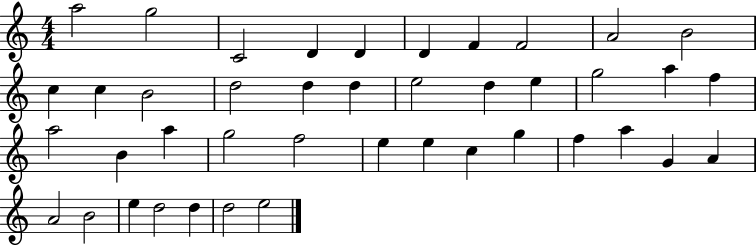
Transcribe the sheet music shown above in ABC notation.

X:1
T:
M:4/4
L:1/8
K:C
a4 g4 | C4 D2 D2 | D2 F2 F4 | A4 B4 |
c2 c2 B4 | d4 d2 d2 | e4 d2 e2 | g4 a2 f2 |
a4 B2 a2 | g4 f4 | e2 e2 c2 g2 | f2 a2 G2 A2 |
A4 B4 | e2 d4 d2 | d4 e4 |]